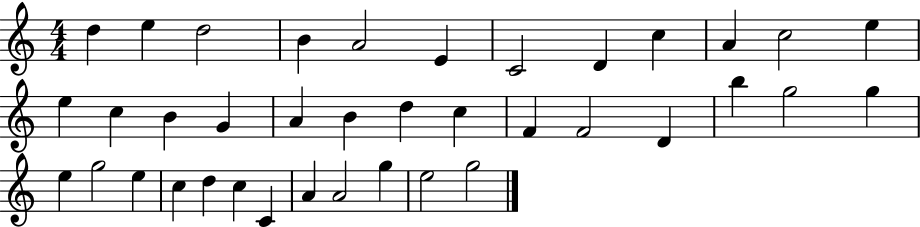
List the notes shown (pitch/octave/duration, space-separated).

D5/q E5/q D5/h B4/q A4/h E4/q C4/h D4/q C5/q A4/q C5/h E5/q E5/q C5/q B4/q G4/q A4/q B4/q D5/q C5/q F4/q F4/h D4/q B5/q G5/h G5/q E5/q G5/h E5/q C5/q D5/q C5/q C4/q A4/q A4/h G5/q E5/h G5/h